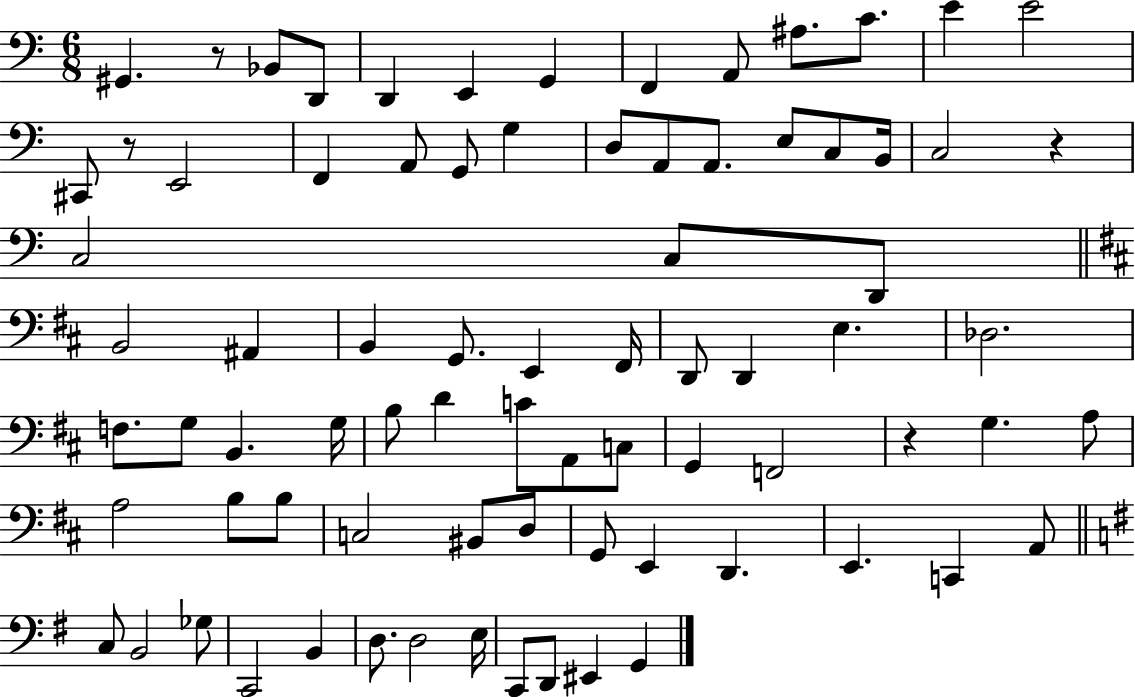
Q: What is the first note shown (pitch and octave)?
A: G#2